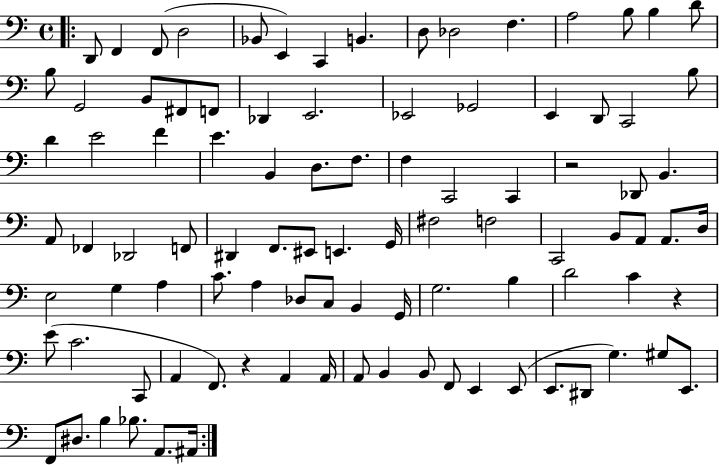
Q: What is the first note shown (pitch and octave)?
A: D2